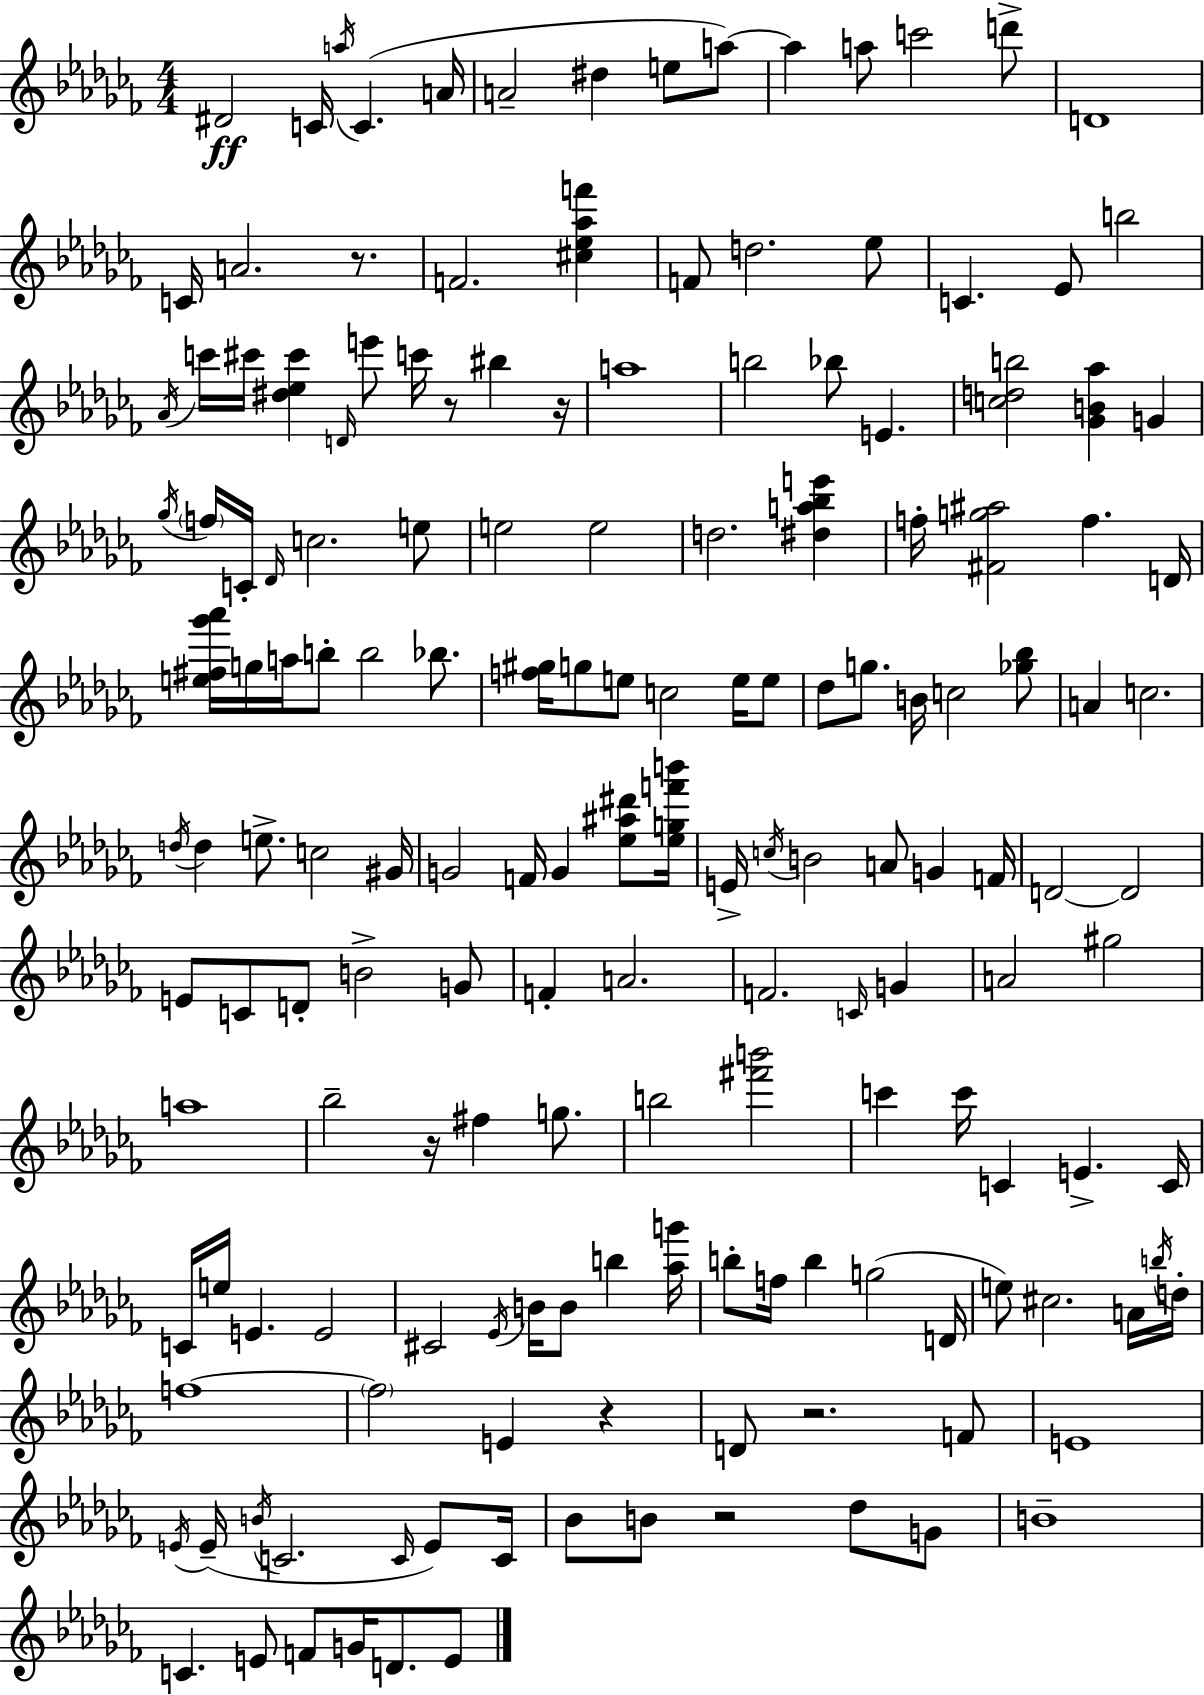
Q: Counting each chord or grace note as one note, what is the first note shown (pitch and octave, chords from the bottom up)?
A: D#4